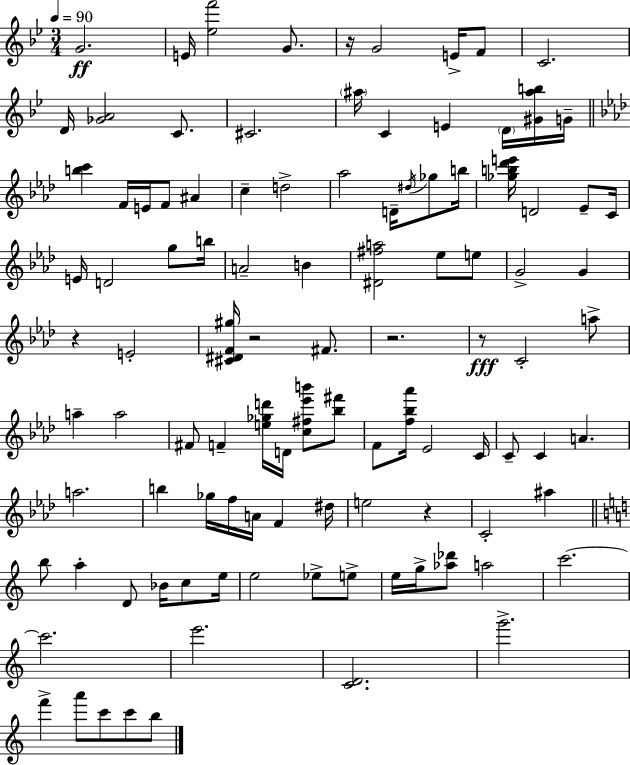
{
  \clef treble
  \numericTimeSignature
  \time 3/4
  \key g \minor
  \tempo 4 = 90
  g'2.\ff | e'16 <ees'' f'''>2 g'8. | r16 g'2 e'16-> f'8 | c'2. | \break d'16 <ges' a'>2 c'8. | cis'2. | \parenthesize ais''16 c'4 e'4 \parenthesize d'16 <gis' ais'' b''>16 g'16-- | \bar "||" \break \key aes \major <b'' c'''>4 f'16 e'16 f'8 ais'4 | c''4-- d''2-> | aes''2 d'16-- \acciaccatura { dis''16 } ges''8 b''16 | <ges'' b'' des''' e'''>16 d'2 ees'8-- c'16 | \break e'16 d'2 g''8 b''16 | a'2-- b'4 | <dis' fis'' a''>2 ees''8 e''8 | g'2-> g'4 | \break r4 e'2-. | <cis' dis' f' gis''>16 r2 fis'8. | r2. | r8\fff c'2-. a''8-> | \break a''4-- a''2 | fis'8 f'4-- <e'' ges'' d'''>16 d'16 <c'' fis'' ees''' b'''>8 <bes'' fis'''>8 | f'8 <f'' bes'' aes'''>16 ees'2 c'16 | c'8-- c'4 a'4. | \break a''2. | b''4 ges''16 f''16 a'16 f'4 dis''16 | e''2 r4 | c'2-. ais''4 | \break \bar "||" \break \key c \major b''8 a''4-. d'8 bes'16 c''8 e''16 | e''2 ees''8-> e''8-> | e''16 g''16-> <aes'' des'''>8 a''2 | c'''2.~ | \break c'''2. | e'''2. | <c' d'>2. | g'''2.-> | \break f'''4-> a'''8 c'''8 c'''8 b''8 | \bar "|."
}